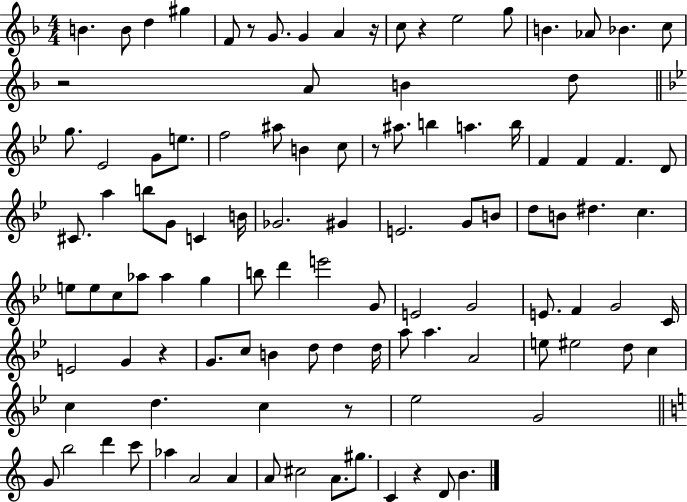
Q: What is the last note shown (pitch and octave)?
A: B4